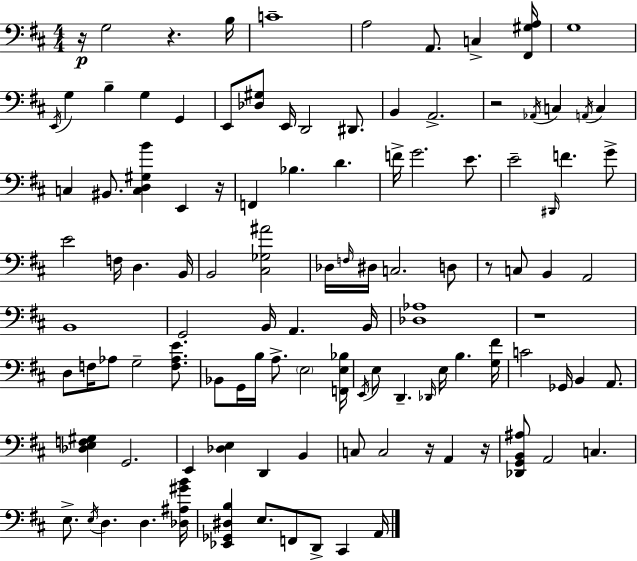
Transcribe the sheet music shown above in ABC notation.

X:1
T:
M:4/4
L:1/8
K:D clef=bass
!p!z/2 G,4 z3 B,/2 | !tenuto!=C8 | A,4 A,,3/2 !accent!=C,2 [F,,^G,A,]/2 | G,8 |
{/E,,/2} G,2 !tenuto!B,2 G,2 G,,2 | E,, [_D,^G,] E,,/2 =D,,4 ^D,,3/2 | B,,2 !accent!A,,6 | z4 {/_A,,/2} =C,2 {/=A,,/2} =C,2 |
=C,2 ^B,,3/2 [=C,D,^G,=B]2 E,,2 z/2 | =F,,2 _B,3 D3 | !accent!=F/2 G6 E3/2 | !tenuto!E4 {^D,,/2} =F3 !accent!G |
E4 =F,/2 D,3 B,,/2 | B,,4 [C,_G,^A]4 | _D,/2 {=F,/2} ^D,/2 =C,6 =D, | z =C, B,,2 A,,4 |
B,,8 | G,,4 B,,/2 A,,3 B,,/2 | [_D,_A,]8 | z8 |
D, =F,/2 _A, !tenuto!G,4 [=F,_A,E]3/2 | _B,, G,,/2 =B,/2 !accent!A,3/2 E,4 [=F,,E,_B,]/2 | {/E,,/2} E, !tenuto!D,,3 {_D,,/2} E,/2 B,3 [G,F]/2 | =C4 _G,,/2 B,,2 A,,3/2 |
[_D,E,=F,^G,]2 =G,,6 | E,,2 [_D,E,]2 =D,,2 B,,2 | =C, =C,4 z/2 A,,2 z/2 | [_D,,G,,B,,^A,] =A,,4 =C,3 |
!accent!E,3/2 {/E,/2} D,3 D,3 [_D,^A,^GB]/2 | [_E,,_G,,^D,B,]2 =E,3/2 =F,, !accent!=D,, C,,2 A,,/2 |]